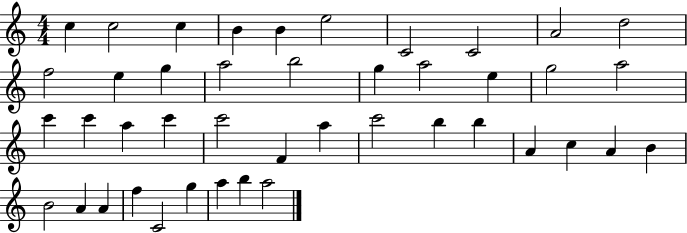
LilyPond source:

{
  \clef treble
  \numericTimeSignature
  \time 4/4
  \key c \major
  c''4 c''2 c''4 | b'4 b'4 e''2 | c'2 c'2 | a'2 d''2 | \break f''2 e''4 g''4 | a''2 b''2 | g''4 a''2 e''4 | g''2 a''2 | \break c'''4 c'''4 a''4 c'''4 | c'''2 f'4 a''4 | c'''2 b''4 b''4 | a'4 c''4 a'4 b'4 | \break b'2 a'4 a'4 | f''4 c'2 g''4 | a''4 b''4 a''2 | \bar "|."
}